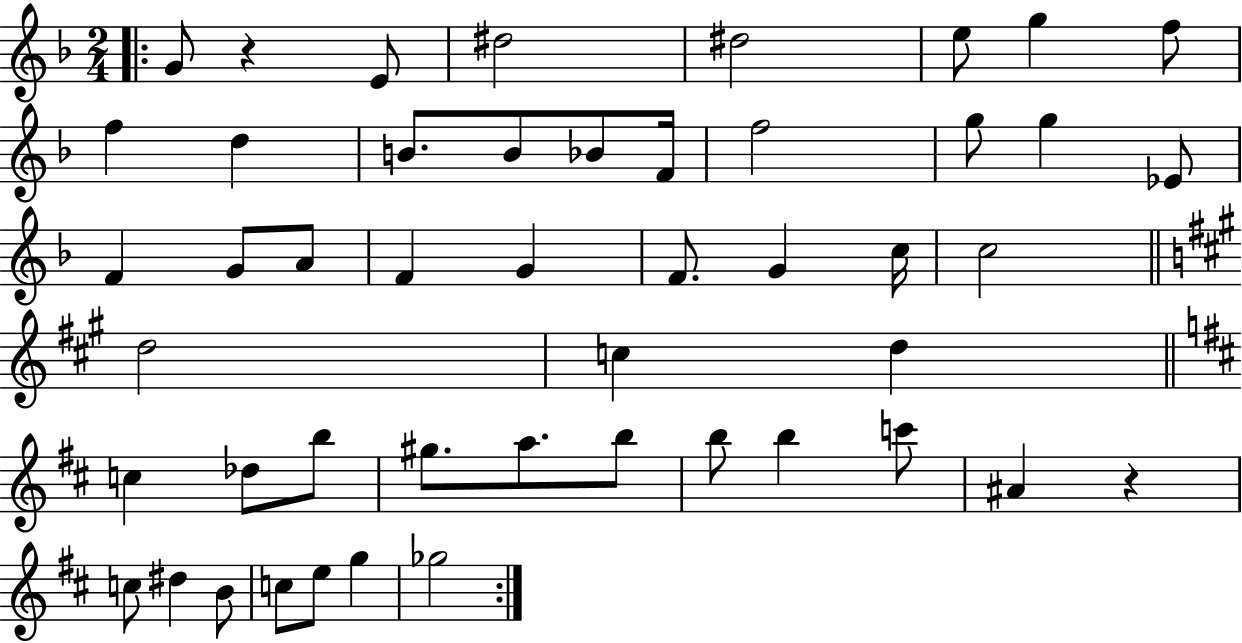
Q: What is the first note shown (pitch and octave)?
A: G4